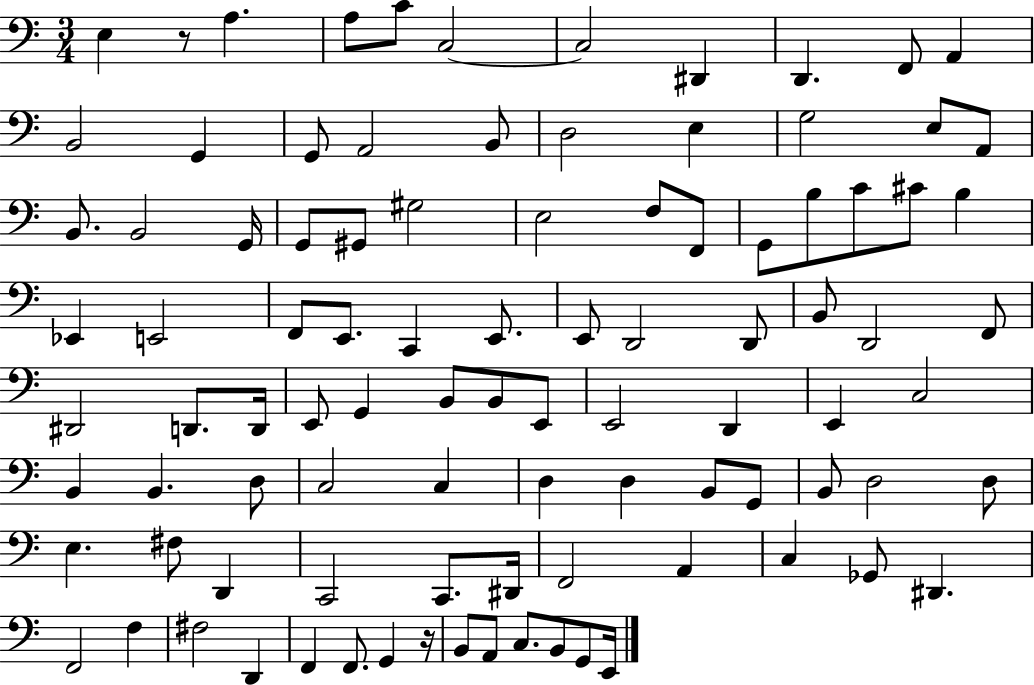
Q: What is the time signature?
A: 3/4